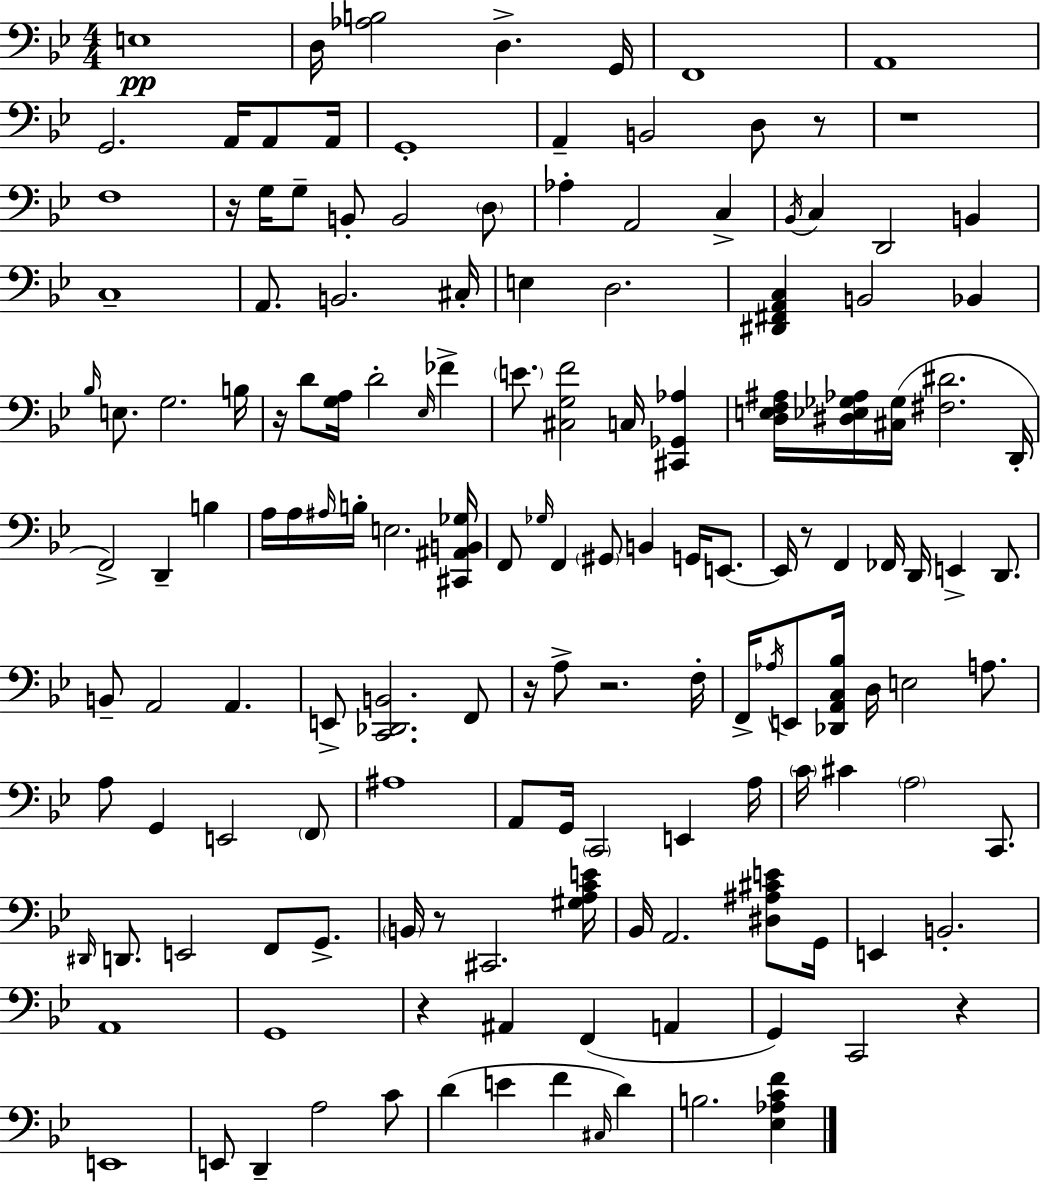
E3/w D3/s [Ab3,B3]/h D3/q. G2/s F2/w A2/w G2/h. A2/s A2/e A2/s G2/w A2/q B2/h D3/e R/e R/w F3/w R/s G3/s G3/e B2/e B2/h D3/e Ab3/q A2/h C3/q {Bb2/s} C3/q D2/h B2/q C3/w A2/e. B2/h. C#3/s E3/q D3/h. [D#2,F#2,A2,C3]/q B2/h Bb2/q {Bb3/s} E3/e. G3/h. B3/s R/s D4/e [G3,A3]/s D4/h {Eb3/s} Fb4/q E4/e. [C#3,G3,F4]/h C3/s [C#2,Gb2,Ab3]/q [D3,E3,F3,A#3]/s [D#3,Eb3,Gb3,Ab3]/s [C#3,Gb3]/s [F#3,D#4]/h. D2/s F2/h D2/q B3/q A3/s A3/s {A#3/s} B3/s E3/h. [C#2,A#2,B2,Gb3]/s F2/e {Gb3/s} F2/q G#2/e B2/q G2/s E2/e. E2/s R/e F2/q Fb2/s D2/s E2/q D2/e. B2/e A2/h A2/q. E2/e [C2,Db2,B2]/h. F2/e R/s A3/e R/h. F3/s F2/s {Ab3/s} E2/e [Db2,A2,C3,Bb3]/s D3/s E3/h A3/e. A3/e G2/q E2/h F2/e A#3/w A2/e G2/s C2/h E2/q A3/s C4/s C#4/q A3/h C2/e. {D#2/s} D2/e. E2/h F2/e G2/e. B2/s R/e C#2/h. [G#3,A3,C4,E4]/s Bb2/s A2/h. [D#3,A#3,C#4,E4]/e G2/s E2/q B2/h. A2/w G2/w R/q A#2/q F2/q A2/q G2/q C2/h R/q E2/w E2/e D2/q A3/h C4/e D4/q E4/q F4/q {C#3/s} D4/q B3/h. [Eb3,Ab3,C4,F4]/q